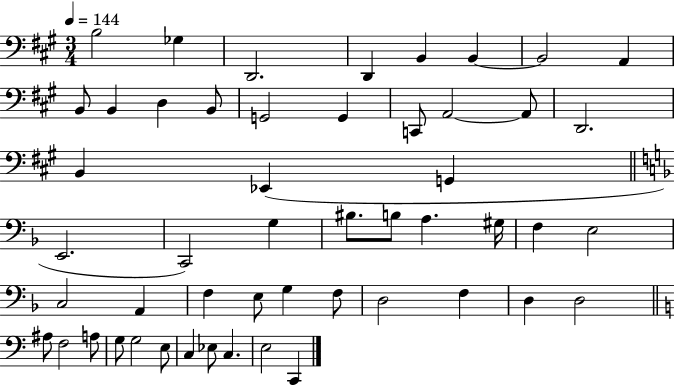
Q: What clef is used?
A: bass